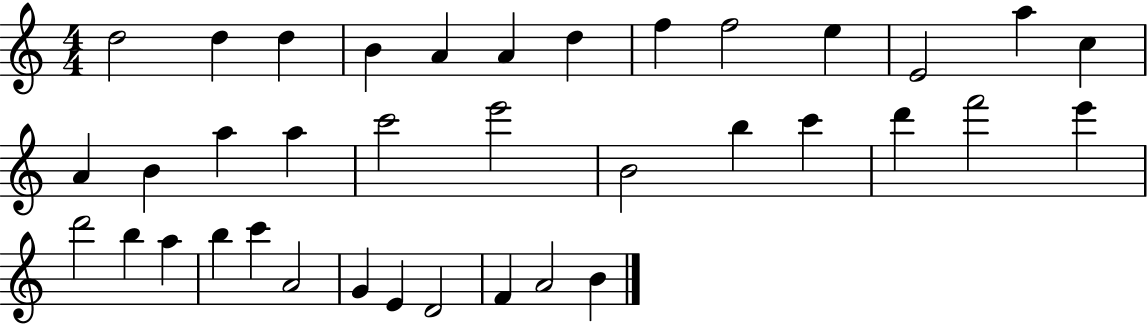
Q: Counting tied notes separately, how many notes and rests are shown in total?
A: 37